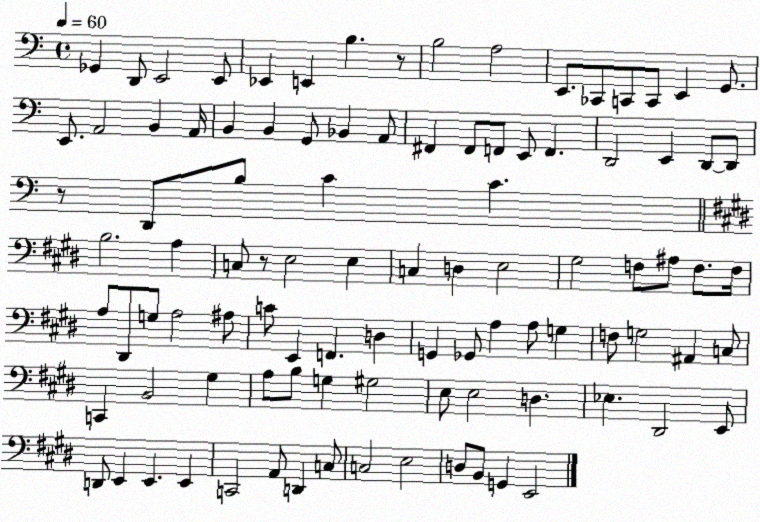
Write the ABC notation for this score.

X:1
T:
M:C
L:1/8
Q:1/4=60
K:C clef=bass
_G,,2 D,, E,,4 E,, | _E,,2 =E,,2 B,3 z | B,4 A,4 | E,,3/2 _C,, =C,, =C,, E,,2 G,,3/2 |
E,,3/2 A,,4 B,,2 A,,/2 | B,,2 B,,2 G,, _B,,2 A,, | ^F,,2 ^F,, =F,, E,, =F,,3 | D,,4 E,,2 D,,- D,, |
z D,, B, C2 C3 ||
K:E clef=bass
B,6 A,2 | =C, z E,4 E,2 | =C,2 =D,2 E,4 | G,4 =F, ^A, =F,3/2 =F,/2 |
A, D,, =G, A,4 ^A, | =C E,,2 =F,,3 =D,2 | =G,,2 _G,, A,2 A, =G,2 | =F, =G,4 ^A,,2 =C, |
=C,,2 B,,4 G,2 | A, B, =G,2 ^G,4 | E, E,4 =D,3 | _E,3 D,,4 =E,, |
=D,, E,,2 E,,3 E,,2 | =C,,4 A,, =D,,2 =C, | =C,4 E,4 | =D, B,, =G,,2 E,,4 |]